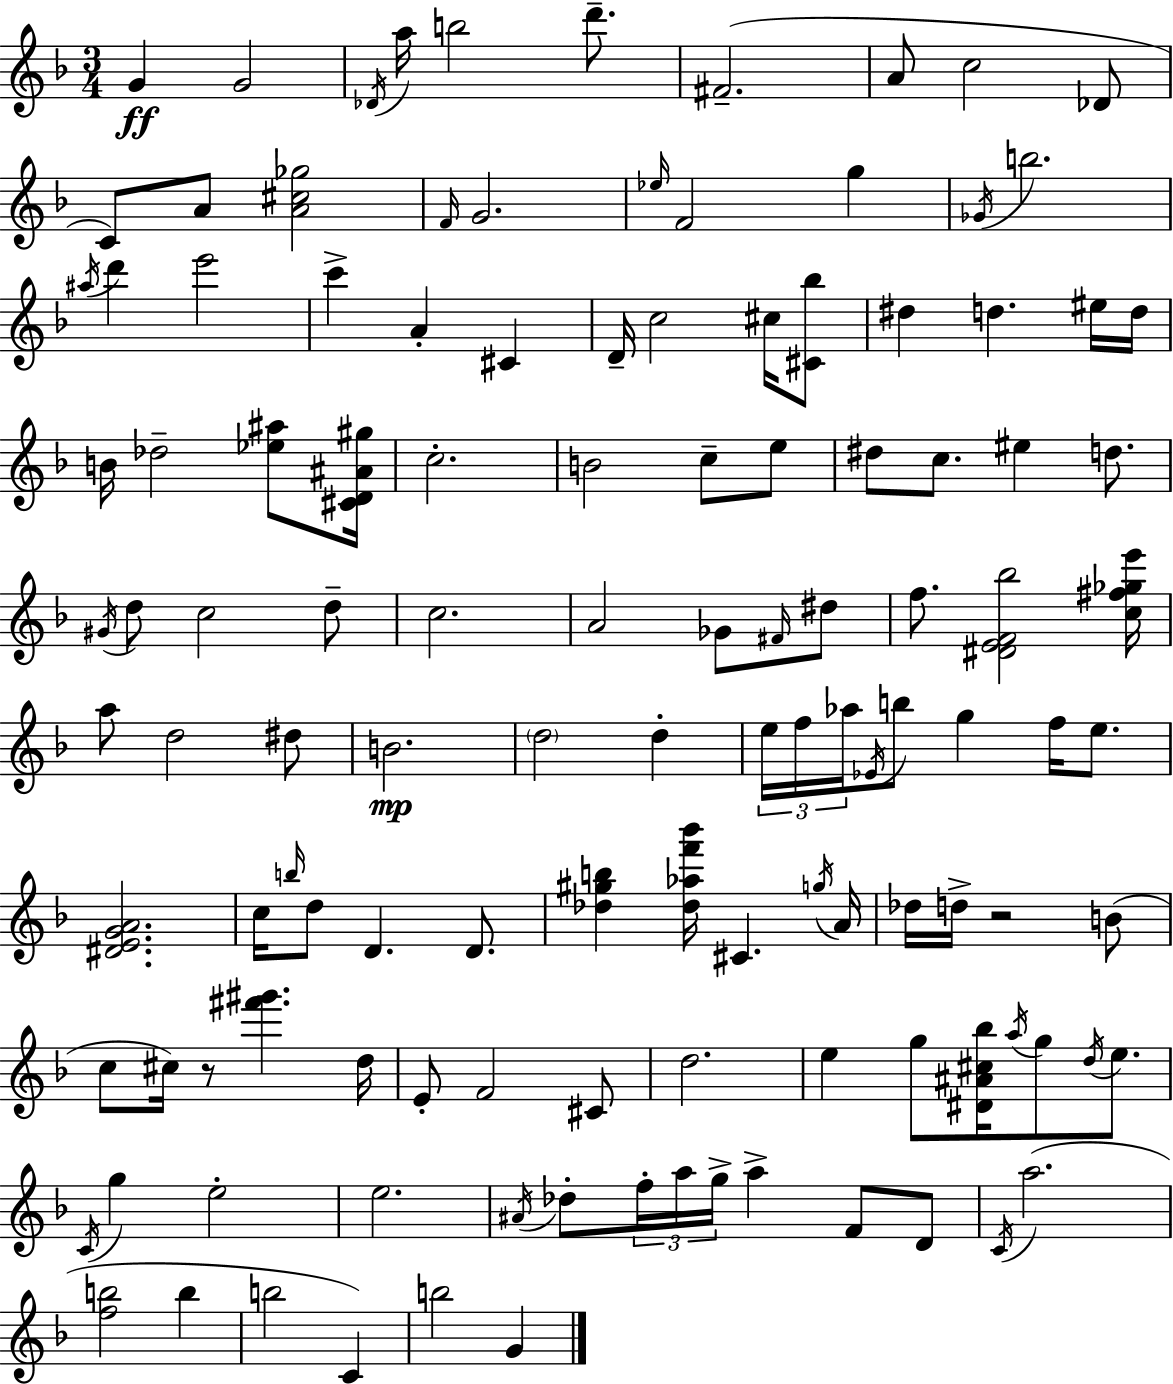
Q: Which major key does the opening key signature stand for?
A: F major